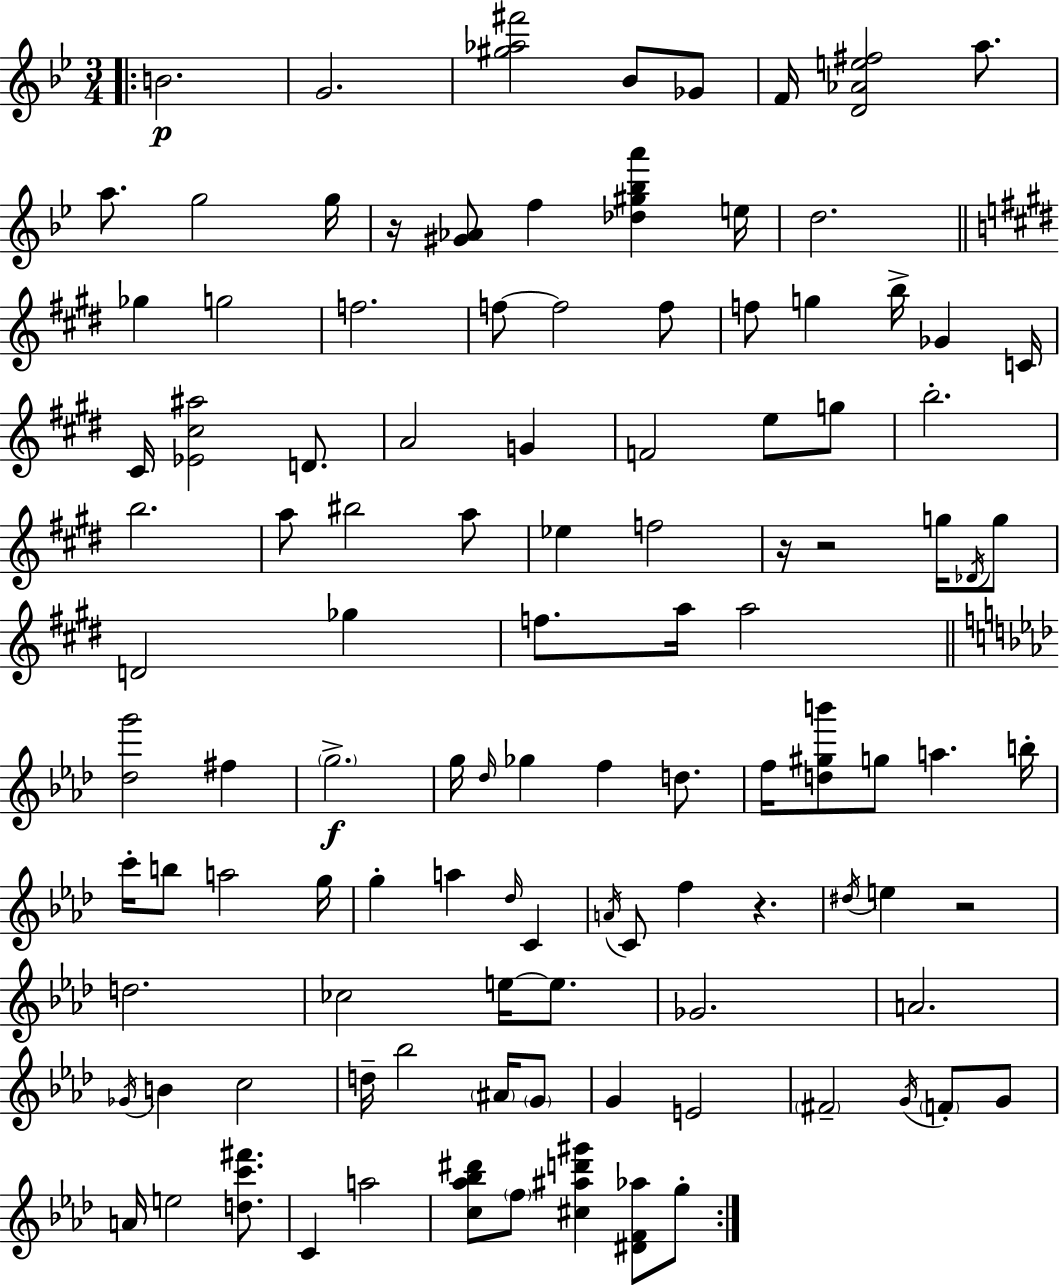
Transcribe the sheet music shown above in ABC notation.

X:1
T:
M:3/4
L:1/8
K:Bb
|: !p!=B6 | G6 | [^g_a^f']4 B _G | F/2 [D_A=e^f]4 =a3/2 |
a3/2 g4 g/2 | z/2 [^G_A] f2 [_d^gb=a']2 =e/2 | d6 ||
K:E
_g2 =g4 | =f6 | =f- =f4 =f | =f =g2 !accent!b/2 _G2 =C/2 |
C/2 [_Ec^a]4 =D3/2 | A4 =G2 | =F4 e =g | .b6 |
b6 | a ^b4 a | _e2 =f4 | z/2 z4 =g/2 {/_D/2} =g |
=D4 _g2 | =f3/2 a/2 a4 ||
K:Ab
[dg']4 ^f2 | !f!!accent!g6 | g/2 {d/2} _g2 f2 =d3/2 | f/2 [=d^g=b'] =g =a3 .=b/2 |
.c'/2 =b =a4 g/2 | .g2 =a2 {d/2} C2 | {/=A/2} C f2 z3 | {/^d/2} =e2 z4 |
=d6 | _c4 =e/2- =e3/2 | _G6 | =A6 |
{/_G/2} =B2 c4 | !tenuto!=d/2 b4 ^A/2 G | G2 =E4 | !tenuto!^F4 {/G/2} .=F G |
=A/2 =e4 [=dc'^f']3/2 | C2 =a4 | [cab^d'] f [^c^a=d'^g']2 [^DF_a] .=g :|